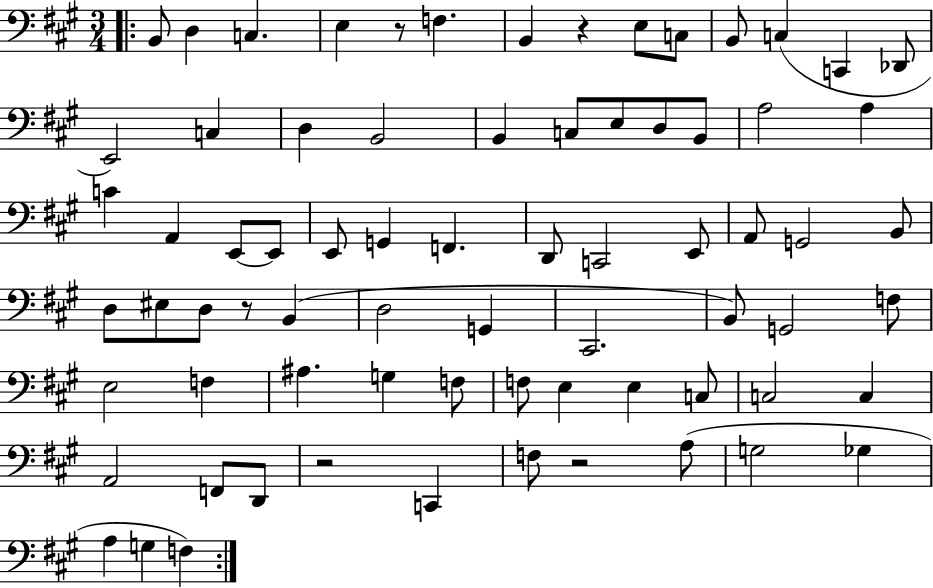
{
  \clef bass
  \numericTimeSignature
  \time 3/4
  \key a \major
  \repeat volta 2 { \bar ".|:" b,8 d4 c4. | e4 r8 f4. | b,4 r4 e8 c8 | b,8 c4( c,4 des,8 | \break e,2) c4 | d4 b,2 | b,4 c8 e8 d8 b,8 | a2 a4 | \break c'4 a,4 e,8~ e,8 | e,8 g,4 f,4. | d,8 c,2 e,8 | a,8 g,2 b,8 | \break d8 eis8 d8 r8 b,4( | d2 g,4 | cis,2. | b,8) g,2 f8 | \break e2 f4 | ais4. g4 f8 | f8 e4 e4 c8 | c2 c4 | \break a,2 f,8 d,8 | r2 c,4 | f8 r2 a8( | g2 ges4 | \break a4 g4 f4) | }
}